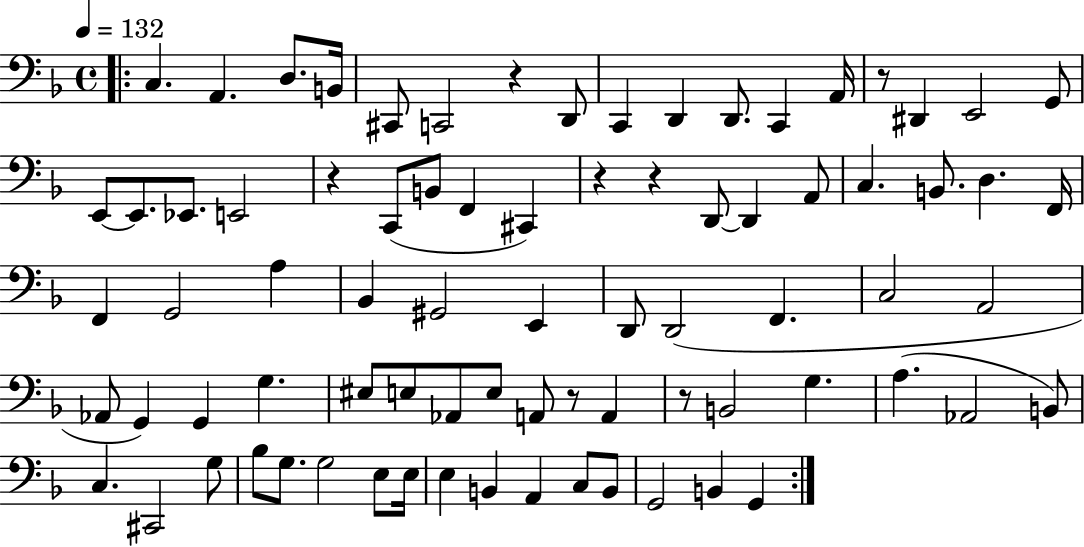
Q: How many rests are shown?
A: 7